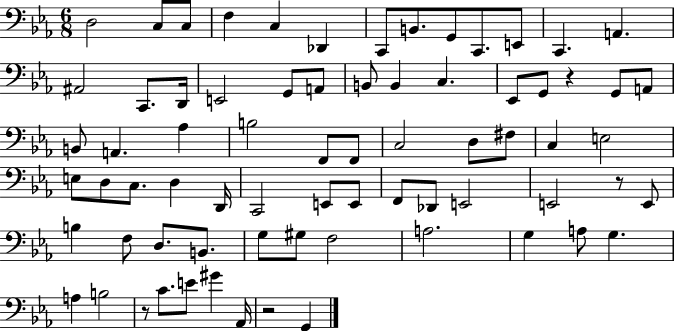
X:1
T:
M:6/8
L:1/8
K:Eb clef=bass
D,4 C, C, | F,2 C,2 _D,,2 | C,, =B,,3/2 G,, C,,3/2 =E,, | C,,3 =A,,3 |
^A,,4 C,,3/2 D,,/2 | =E,,4 G,, =A,, | =B,, =B,,2 C,3 | E,, G,, z2 G,, =A,, |
=B,, =A,,3 _A,2 | =B,4 F,, F,, | C,4 D, ^F, | C,2 =E,4 |
=E, D, C,3/2 D,2 D,,/2 | C,,4 =E,, =E,, | F,, _D,, =E,,4 | =E,,4 z =E,, |
=B,2 F, D,3/2 =B,,3/2 | G, ^G, F,4 | =A,6 | G,2 =A, G,3 |
=A,2 =B,4 | z C3/2 =E ^G2 A,,/2 | z4 G,,2 |]